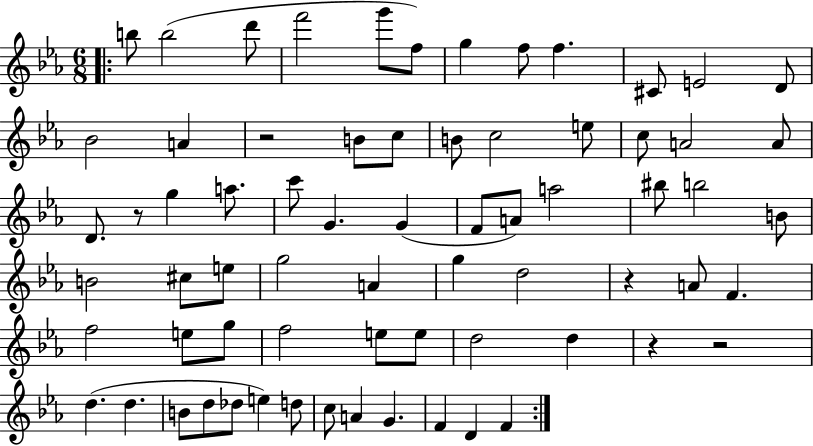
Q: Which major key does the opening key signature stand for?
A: Eb major